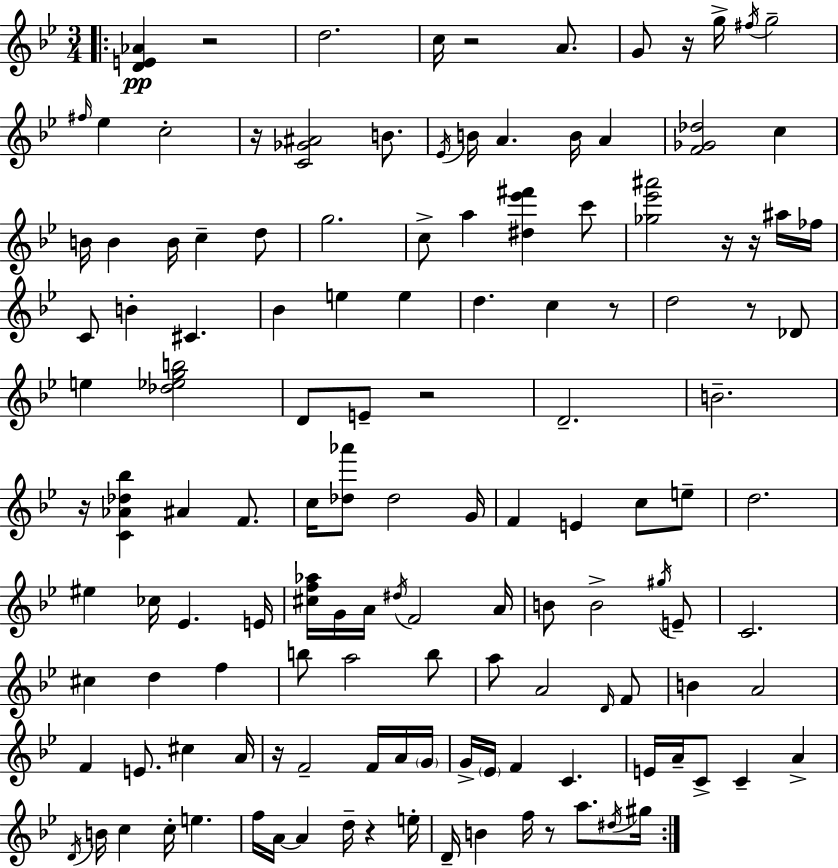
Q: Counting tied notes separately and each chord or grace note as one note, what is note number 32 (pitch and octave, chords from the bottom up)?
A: A#5